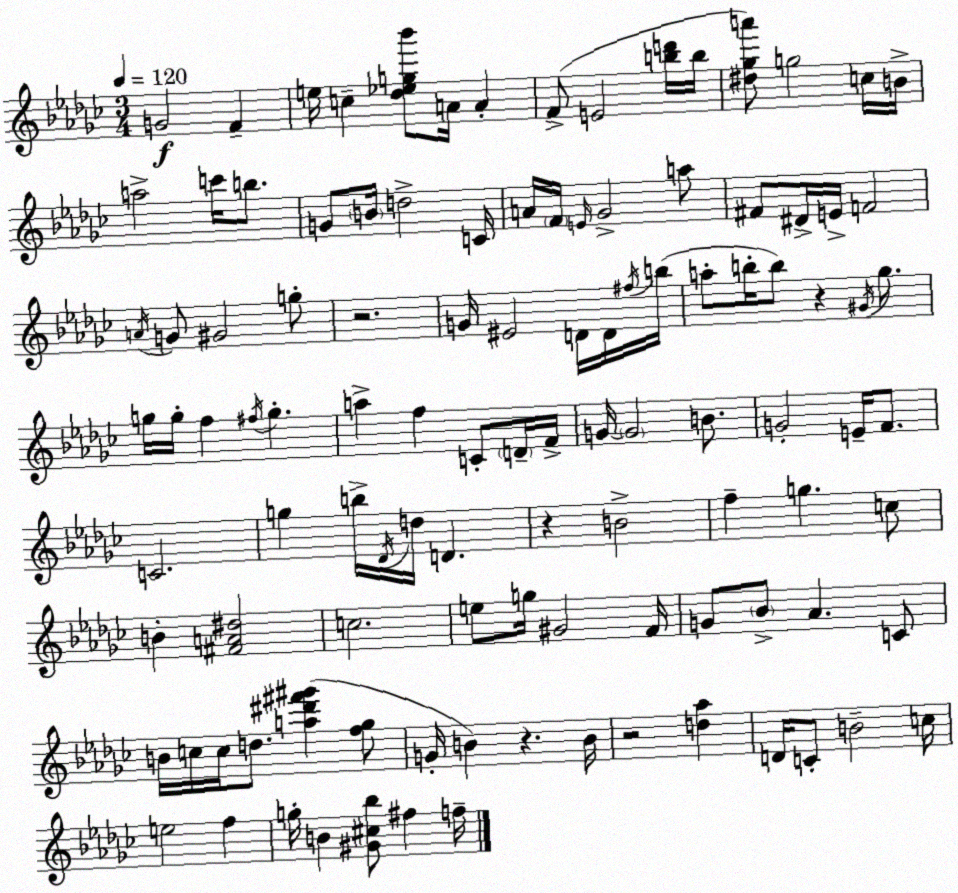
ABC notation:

X:1
T:
M:3/4
L:1/8
Q:1/4=120
K:Ebm
!f!=G4 !tenuto!F2 | =e/2 !tenuto!=c2 [d_e=gb'] =A/2 .=A2 | (!accent!F =E4 [=b=d']/2 =b/2 | [^dg=a']) =g4 =c/2 !accent!=B/2 |
!accent!=a4 =c'/2 =b3/2 | =G =B/2 !accent!=d4 =C/2 | =A/2 F/2 {=E/2} !accent!G4 =a | ^F !accent!^D/2 !accent!=E/2 =F4 |
{/=A/2} =G ^G4 .=g | z6 | =G/2 ^E4 =D/2 =D/2 {/^f/2} (=b/2 | .=a .=b/2 =b) z2 {/^G/2} _g3/2 |
=g/2 .=g/2 f2 {/^f/2} .=g3 | !accent!=a2 f2 .=C !tenuto!=D/2 !accent!F/2 | =G/2- =G4 =B3/2 | .=G4 !tenuto!=E/2 F3/2 |
=C6 | =g2 !accent!=b/2 {/D/2} =d/2 =D3 | z2 !accent!=B4 | !tenuto!f2 =g3 =c |
.=B2 [^F=A^d]4 | =c6 | =e =g/2 ^G4 F/2 | =G !accent!B A3 =C |
=B/2 =c/2 =c/2 =d3/2 ([=a^d'^f'^g']2 [=f_g] | .=G/2 =B2) z3 =B/2 | z4 [=da]2 | =D/2 .=C !tenuto!=B4 =c/2 |
=e4 f2 | .=g/2 =B2 [^G^c_b] ^f2 !tenuto!=f/2 |]